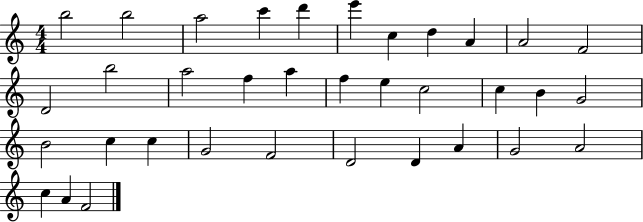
{
  \clef treble
  \numericTimeSignature
  \time 4/4
  \key c \major
  b''2 b''2 | a''2 c'''4 d'''4 | e'''4 c''4 d''4 a'4 | a'2 f'2 | \break d'2 b''2 | a''2 f''4 a''4 | f''4 e''4 c''2 | c''4 b'4 g'2 | \break b'2 c''4 c''4 | g'2 f'2 | d'2 d'4 a'4 | g'2 a'2 | \break c''4 a'4 f'2 | \bar "|."
}